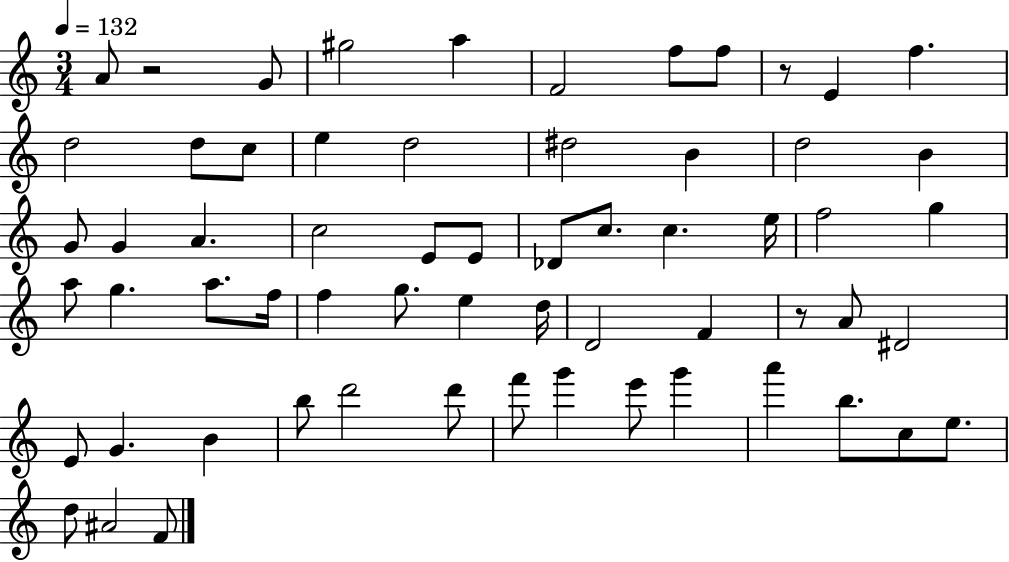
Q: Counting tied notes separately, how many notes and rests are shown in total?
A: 62